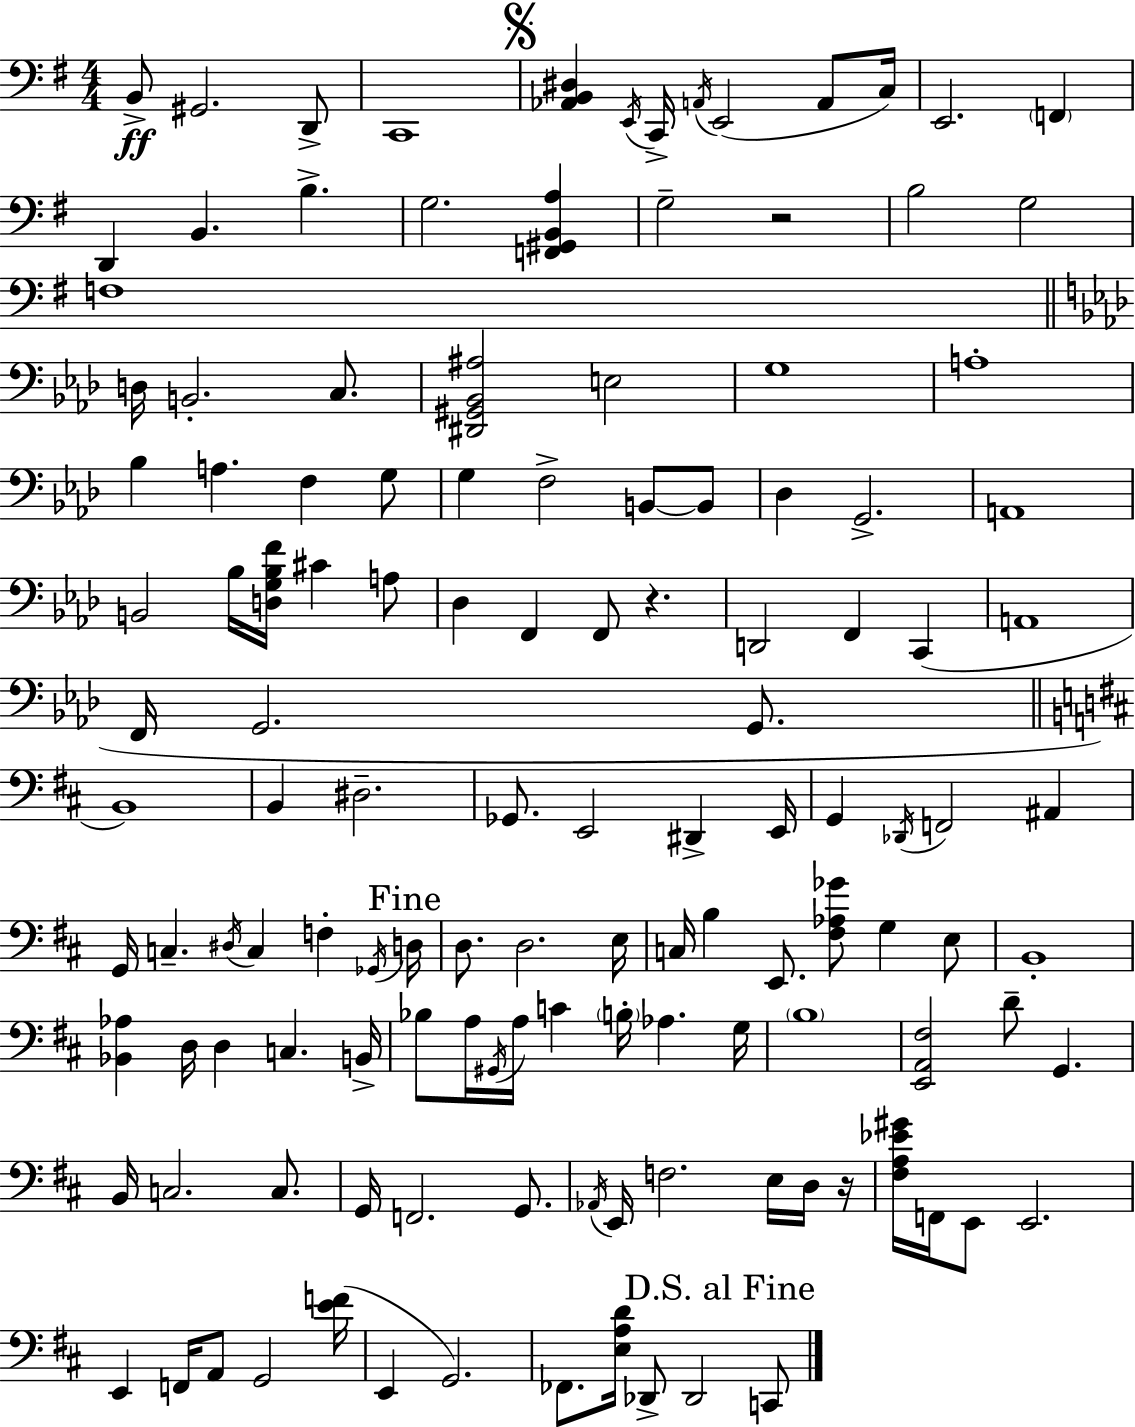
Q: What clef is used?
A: bass